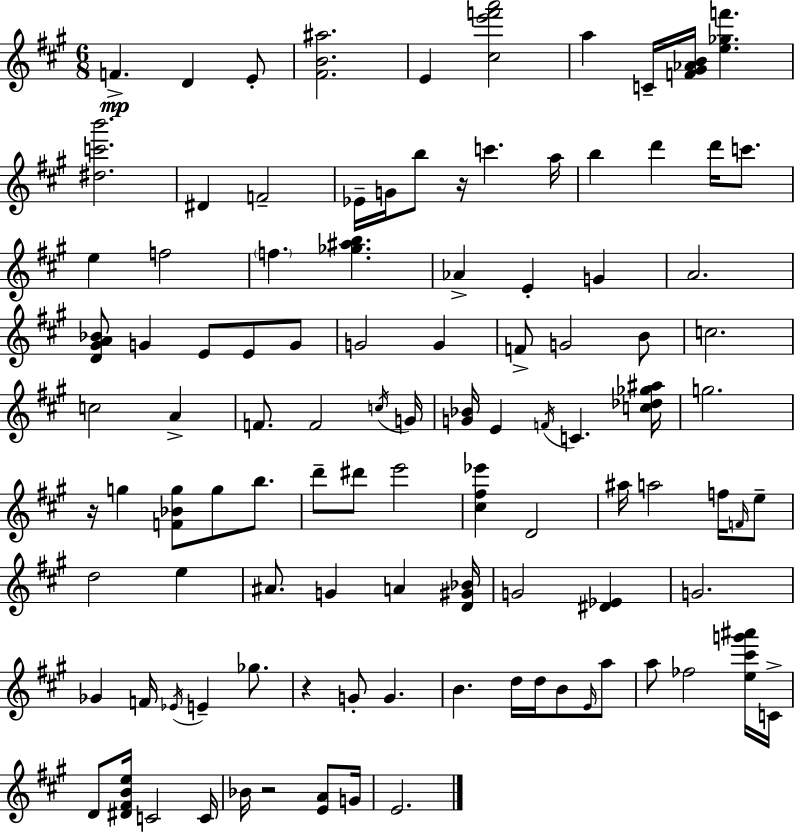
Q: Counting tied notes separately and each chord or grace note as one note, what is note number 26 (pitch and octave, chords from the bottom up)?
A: [Gb5,A#5,B5]